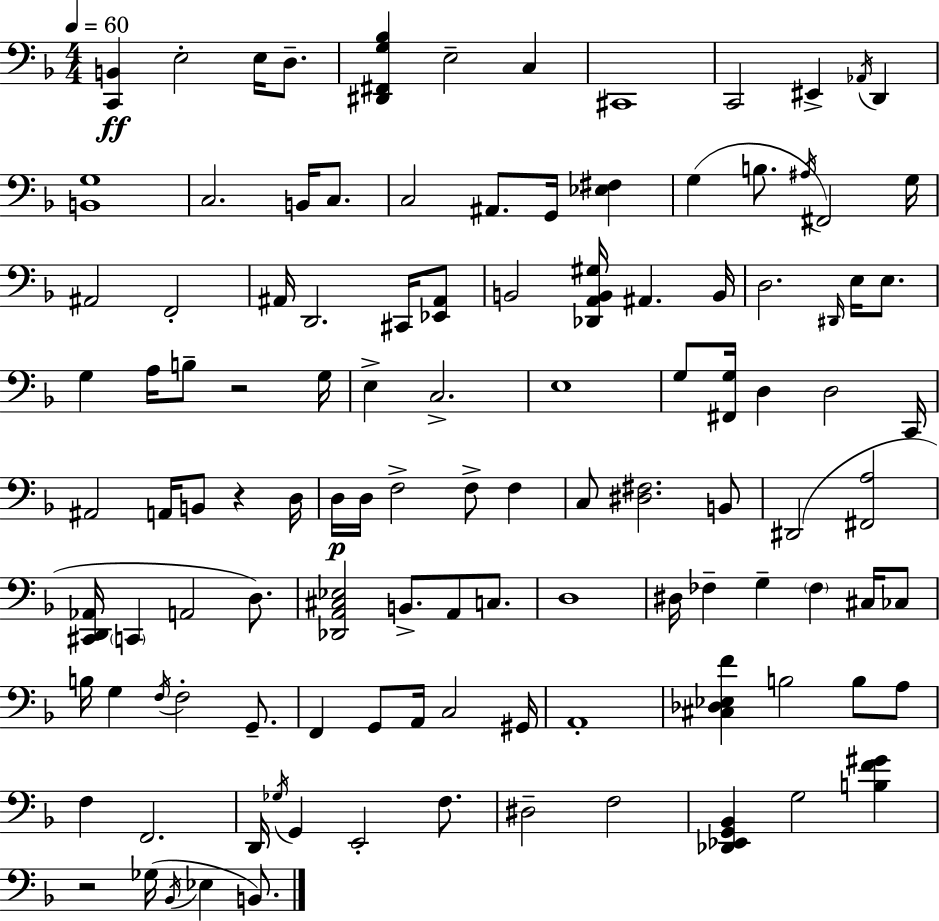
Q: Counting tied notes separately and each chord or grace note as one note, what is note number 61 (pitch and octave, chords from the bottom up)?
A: C3